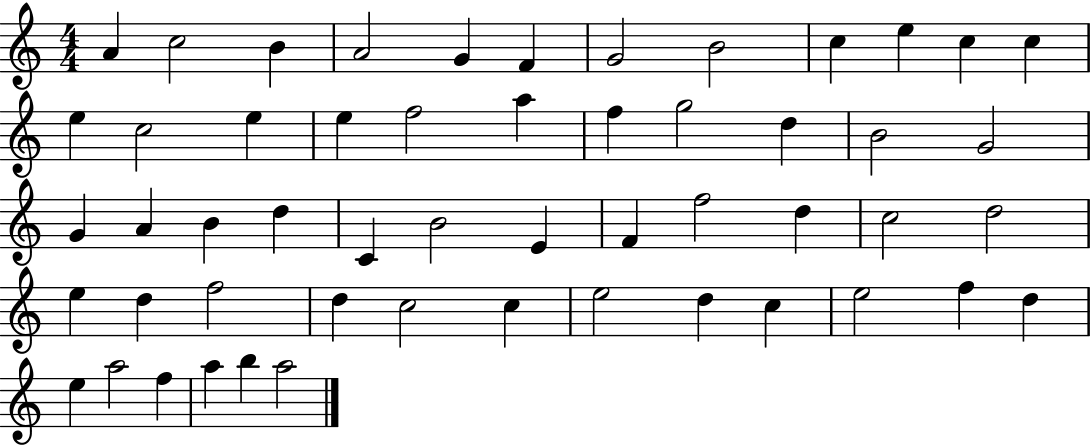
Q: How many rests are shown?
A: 0